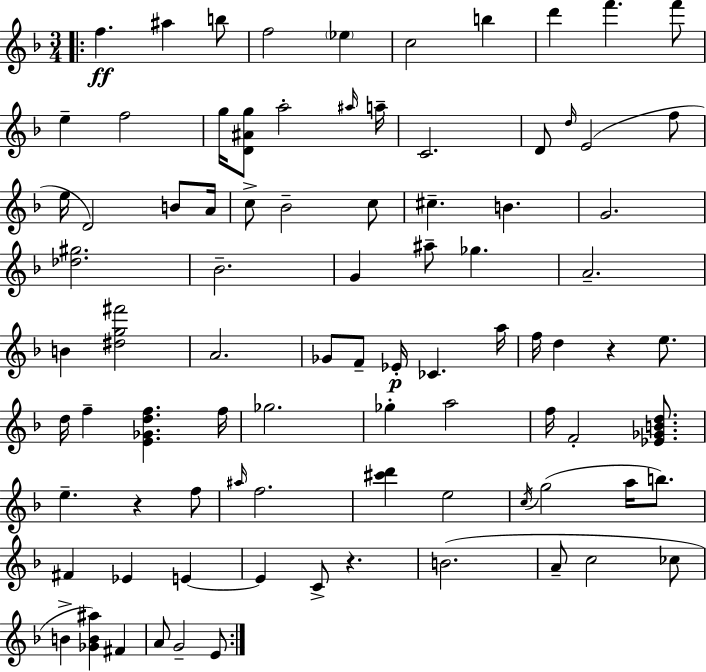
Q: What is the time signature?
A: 3/4